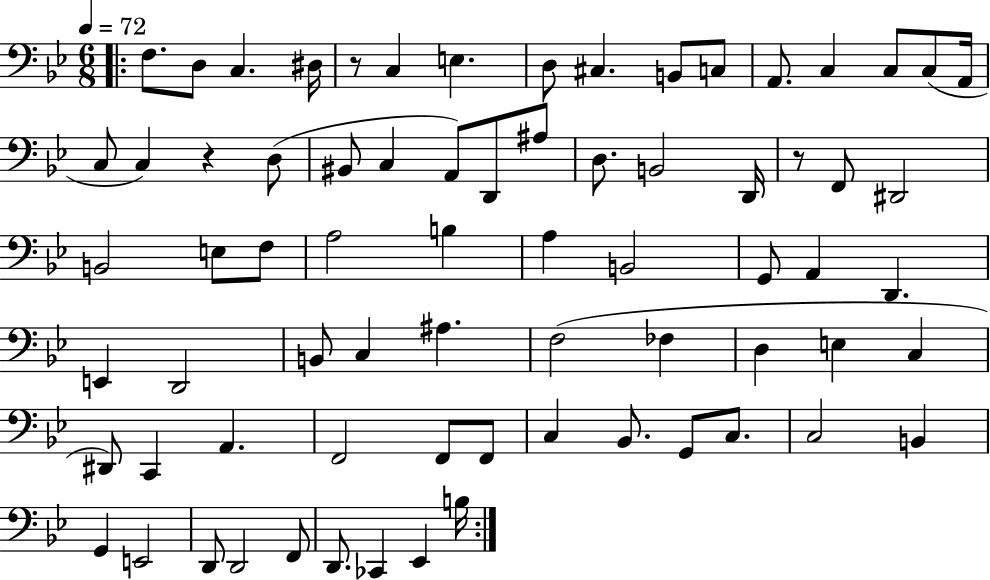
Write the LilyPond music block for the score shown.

{
  \clef bass
  \numericTimeSignature
  \time 6/8
  \key bes \major
  \tempo 4 = 72
  \repeat volta 2 { \bar ".|:" f8. d8 c4. dis16 | r8 c4 e4. | d8 cis4. b,8 c8 | a,8. c4 c8 c8( a,16 | \break c8 c4) r4 d8( | bis,8 c4 a,8) d,8 ais8 | d8. b,2 d,16 | r8 f,8 dis,2 | \break b,2 e8 f8 | a2 b4 | a4 b,2 | g,8 a,4 d,4. | \break e,4 d,2 | b,8 c4 ais4. | f2( fes4 | d4 e4 c4 | \break dis,8) c,4 a,4. | f,2 f,8 f,8 | c4 bes,8. g,8 c8. | c2 b,4 | \break g,4 e,2 | d,8 d,2 f,8 | d,8. ces,4 ees,4 b16 | }
}